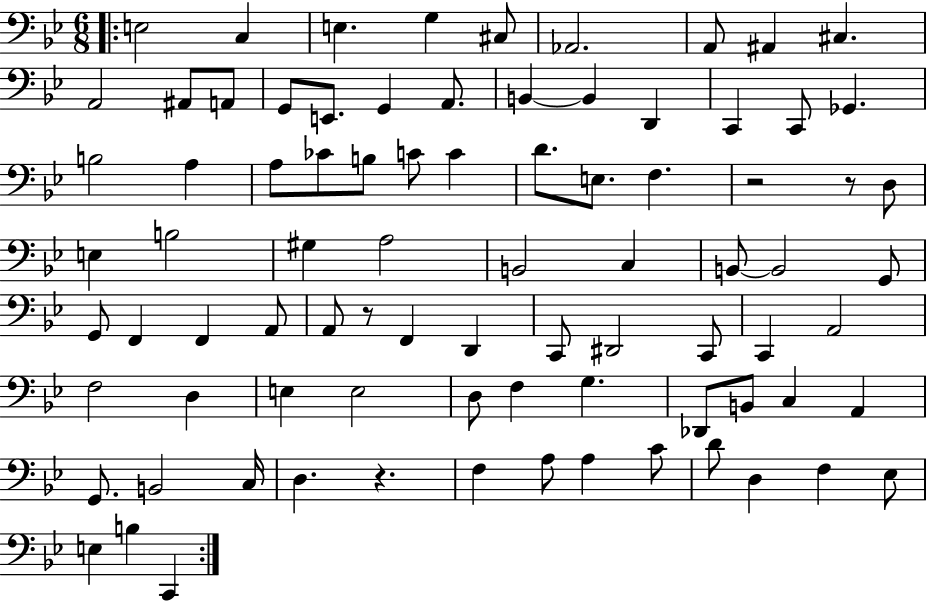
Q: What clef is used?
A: bass